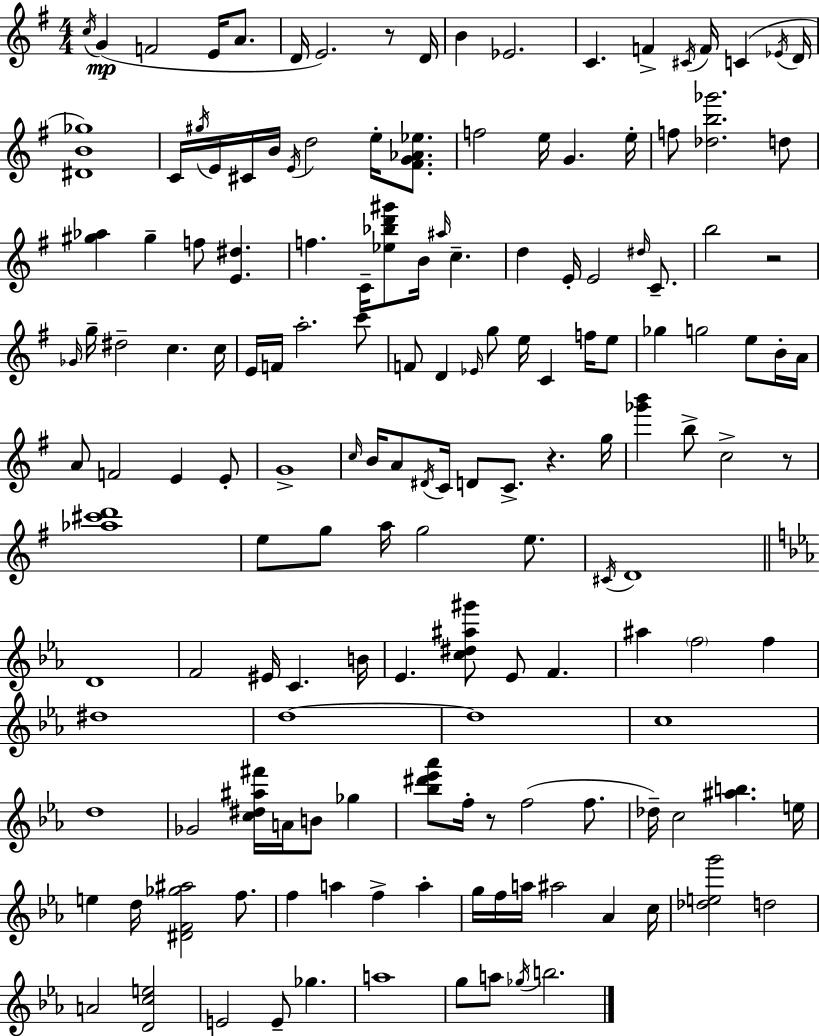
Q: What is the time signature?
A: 4/4